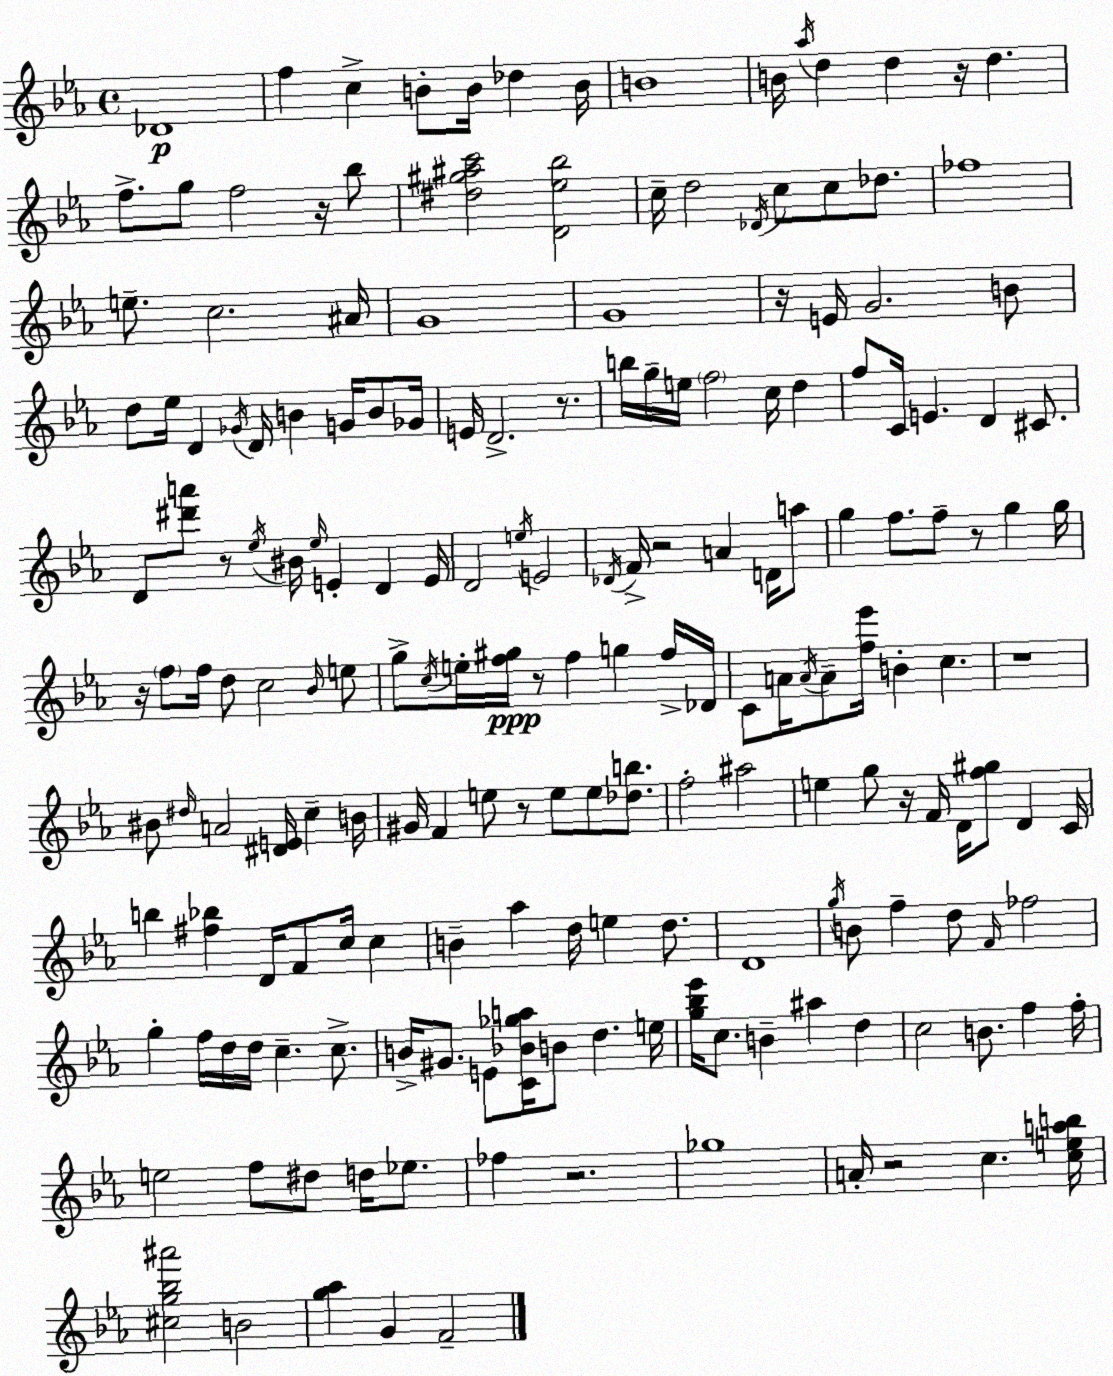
X:1
T:
M:C
L:1/8
K:Eb
!p!_D8 | f2 !accent!c2 .=B =B/2 _d2 =B/2 | =B8 | =B/2 {/a/2} d2 d2 z/2 d3 |
!accent!f3/2 g f4 z/2 b | [^d^g^ac']4 [=Deb]4 | !tenuto!c/2 d4 {/_D/2} c c _d3/2 | _f8 |
!tenuto!=e3/2 c6 ^A/2 | G8 | G8 | z/2 =E/2 G6 =B |
d e/2 D2 {/_G/2} D/2 =B2 =G/2 =B _G/2 | =E/2 !accent!D6 z3/2 | =b/2 !tenuto!g/2 =e/2 f4 c/2 d2 | f C/2 =E3 D2 ^C3/2 |
D [^d'=a'] z {/e/2} ^B/2 {e/2} .=E2 =D2 =E/2 | D4 {/=e/2} =E4 | {/_D/2} !accent!F/2 z4 =A2 =D/2 =a | g2 f3/2 !tenuto!f z g2 g/2 |
z/2 f f/2 d c4 {B/2} =e | !accent!g {/c/2} .=e/2 !ppp![f^g]/2 z f2 =g2 !accent!f/2 _D/2 | C =A/2 {/=A/2} !tenuto!=A [fe']/2 .=B2 c3 | z8 |
^B {^d/2} =A4 [^D=E]/2 !tenuto!c2 =B/2 | ^G/2 F2 =e z =e =e [_d=b]3/2 | .f4 ^a4 | =e2 g z/2 F/2 D/2 [f^g] D2 C/2 |
=b2 [^f_b]2 D/2 =F c/2 c2 | !tenuto!=B2 a2 d/2 =e2 d3/2 | D8 | {/g/2} =B !tenuto!f2 d {F/2} _f4 |
.g2 f/2 d/2 d/2 !tenuto!c3 !accent!c3/2 | !accent!=B/2 ^G3/2 =E [C_B_g=a]/2 =B d3 =e/2 | [gbe']/2 c3/2 !tenuto!=B2 ^a2 d2 | c4 =B3/2 f2 .f/2 |
=e4 f ^d =d/2 _e3/2 | _f2 z6 | _g8 | .=A/2 z4 c3 [c=e=a=b]/2 |
[^cgb^a']4 =B4 | [ga]2 G2 !tenuto!F4 |]